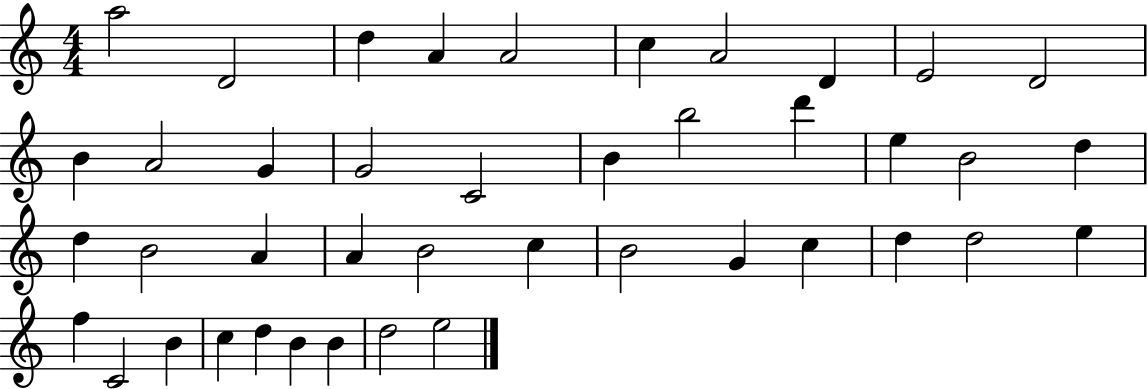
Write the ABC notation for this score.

X:1
T:
M:4/4
L:1/8
K:C
a4 D4 | d2 A2 A4 | c2 A4 D2 | E4 D4 |
B2 A4 G2 | G4 C4 | B2 b4 d'2 | e2 B4 d2 |
d2 B4 A2 | A2 B4 c2 | B4 G2 c2 | d2 d4 e2 |
f2 C4 B2 | c2 d2 B2 B2 | d4 e4 |]